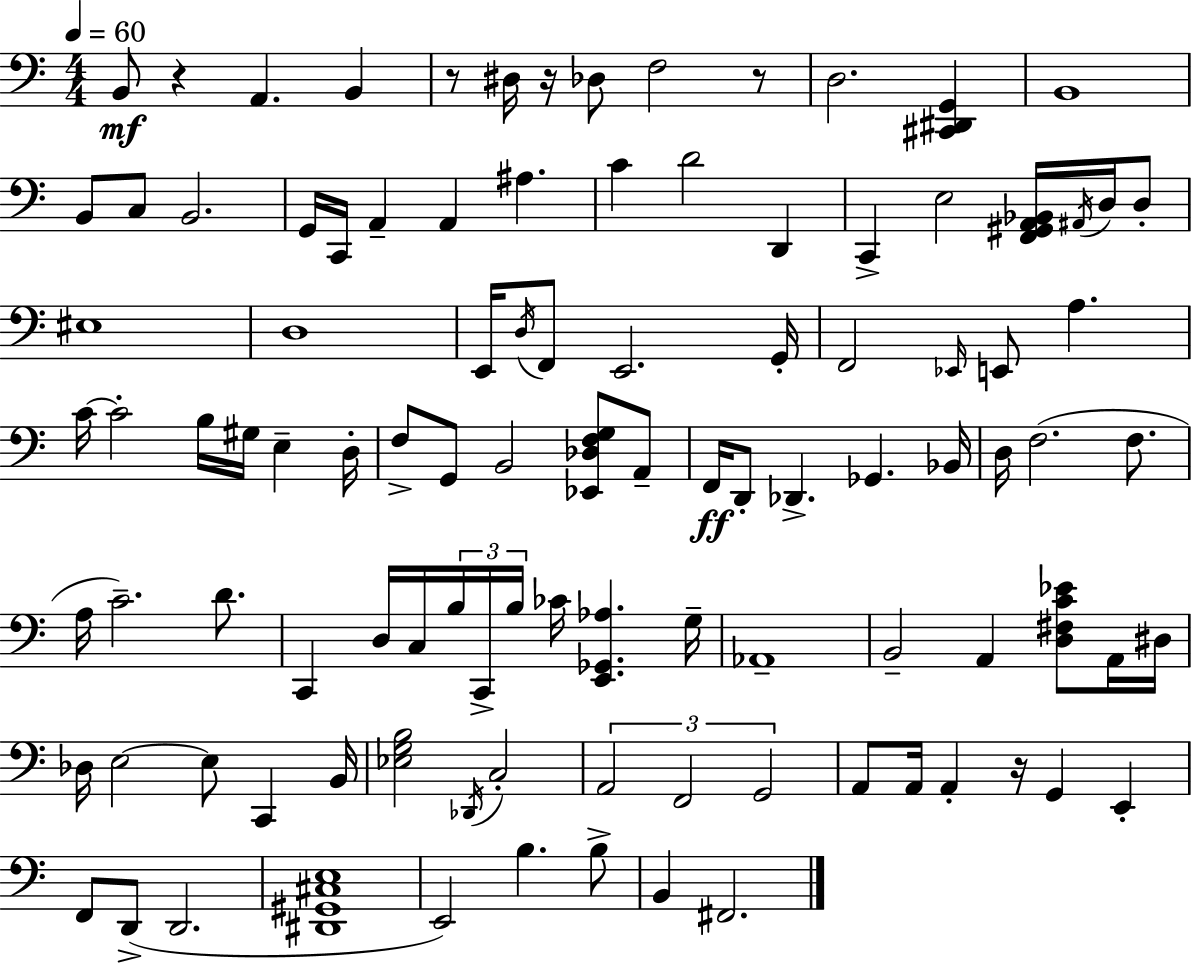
X:1
T:
M:4/4
L:1/8
Q:1/4=60
K:C clef=bass
!mf!B,, z2 A,,3 B,,2 | z ^D,/2 z/2 _D, F,4 z | D,6 [^C,,^D,,G,,]2 | B,,8 |
B,, C, B,,6 | G,,/2 C,,/2 !tenuto!A,,2 A,,2 ^A,3 | C2 D4 D,,2 | !accent!C,,2 E,4 [F,,^G,,A,,_B,,]/2 {/^A,,/2} D,/2 .D, |
^E,8 | D,8 | E,,/2 {/D,/2} F,, E,,6 .G,,/2 | F,,4 {_E,,/2} =E,, A,3 |
C/2- .C4 B,/2 ^G,/2 !tenuto!E,2 .D,/2 | !accent!F, G,, B,,4 [_E,,_D,F,G,] !tenuto!A,, | !ff!F,,/2 .D,, !accent!_D,,3 _G,,3 _B,,/2 | D,/2 (F,6 F,3/2 |
A,/2 !tenuto!C6) D3/2 | C,,2 D,/2 C,/2 (3B,/2 !accent!C,,/2 B,/2 _C/2 [E,,_G,,_A,]3 !tenuto!=G,/2 | !tenuto!_A,,8 | !tenuto!B,,4 A,,2 [D,^F,C_E] A,,/2 ^D,/2 |
_D,/2 E,4- E, C,,2 B,,/2 | [_E,G,B,]4 {/_D,,/2} .C,4 | (3A,,4 F,,4 G,,4 | A,, A,,/2 .A,,2 z/2 G,,2 .E,,2 |
F,, (!accent!D,, D,,6 | [^D,,^G,,^C,E,]8 | E,,4) B,3 !accent!B, | B,,2 ^F,,6 |]